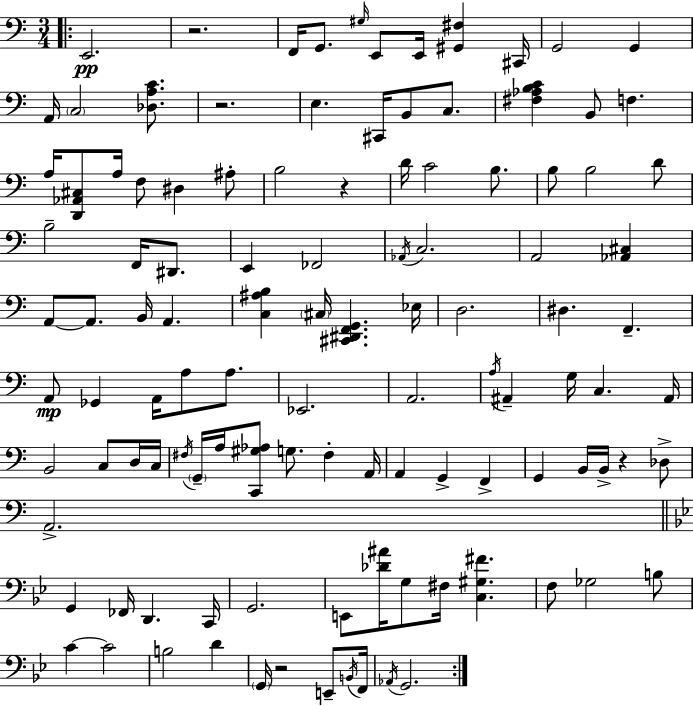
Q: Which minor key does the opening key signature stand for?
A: A minor